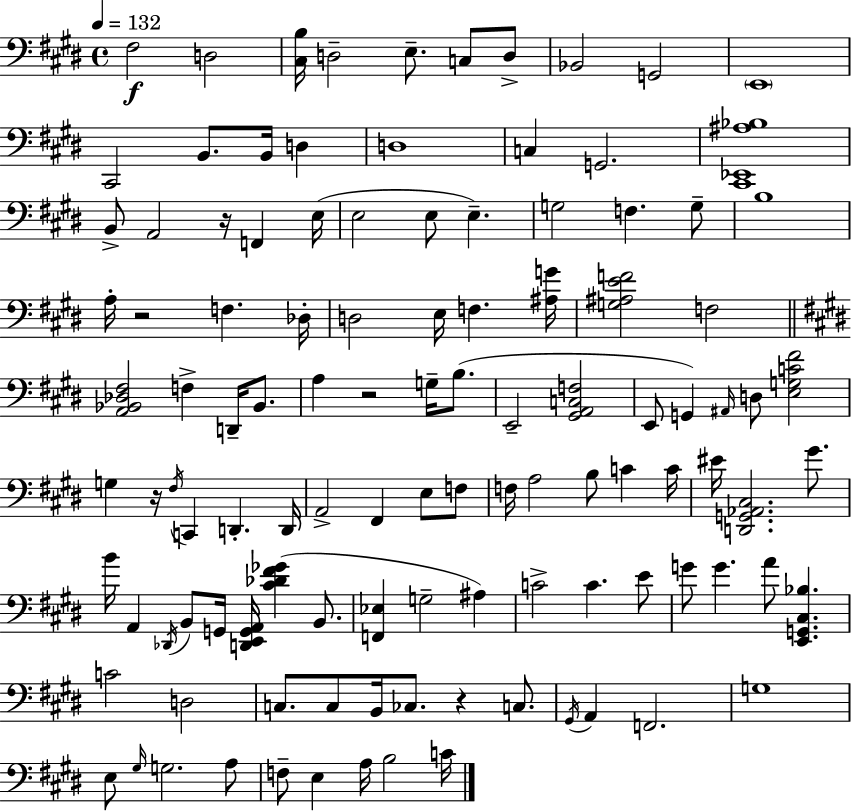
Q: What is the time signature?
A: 4/4